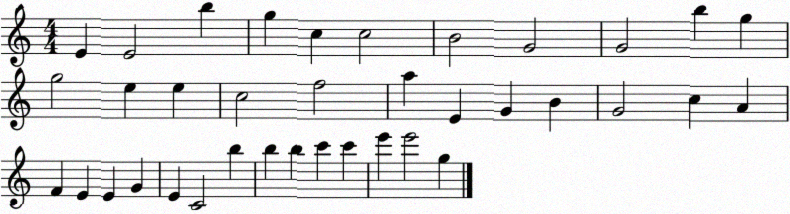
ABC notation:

X:1
T:
M:4/4
L:1/8
K:C
E2 E4 b2 | g2 c2 c4 | B4 G4 | G4 b2 g2 |
g4 e2 e2 | c4 f4 | a2 E2 G2 B2 | G4 c2 A2 |
F2 E2 E2 G2 | E2 C4 b2 | b2 b2 c'2 c'2 | e'2 e'4 g2 |]